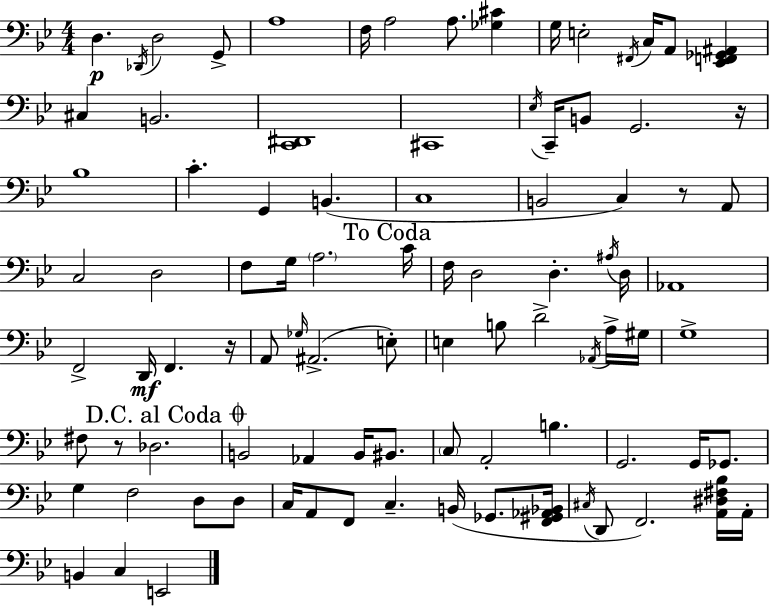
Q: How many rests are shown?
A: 4